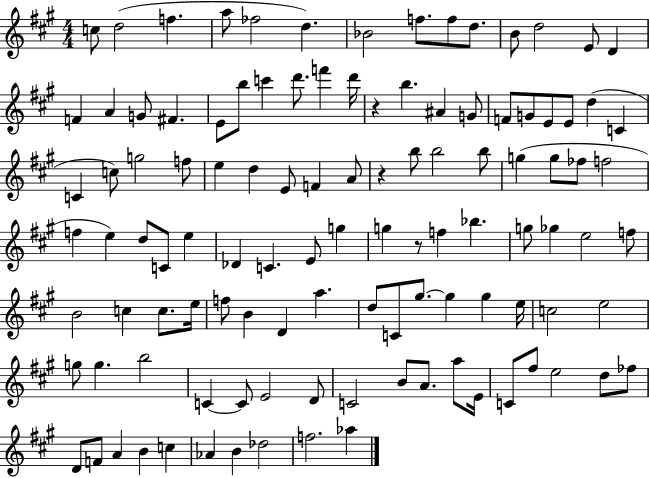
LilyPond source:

{
  \clef treble
  \numericTimeSignature
  \time 4/4
  \key a \major
  c''8 d''2( f''4. | a''8 fes''2 d''4.) | bes'2 f''8. f''8 d''8. | b'8 d''2 e'8 d'4 | \break f'4 a'4 g'8 fis'4. | e'8 b''8 c'''4 d'''8. f'''4 d'''16 | r4 b''4. ais'4 g'8 | f'8 g'8 e'8 e'8 d''4( c'4 | \break c'4 c''8) g''2 f''8 | e''4 d''4 e'8 f'4 a'8 | r4 b''8 b''2 b''8 | g''4( g''8 fes''8 f''2 | \break f''4 e''4) d''8 c'8 e''4 | des'4 c'4. e'8 g''4 | g''4 r8 f''4 bes''4. | g''8 ges''4 e''2 f''8 | \break b'2 c''4 c''8. e''16 | f''8 b'4 d'4 a''4. | d''8 c'8 gis''8.~ gis''4 gis''4 e''16 | c''2 e''2 | \break g''8 g''4. b''2 | c'4~ c'8 e'2 d'8 | c'2 b'8 a'8. a''8 e'16 | c'8 fis''8 e''2 d''8 fes''8 | \break d'8 f'8 a'4 b'4 c''4 | aes'4 b'4 des''2 | f''2. aes''4 | \bar "|."
}